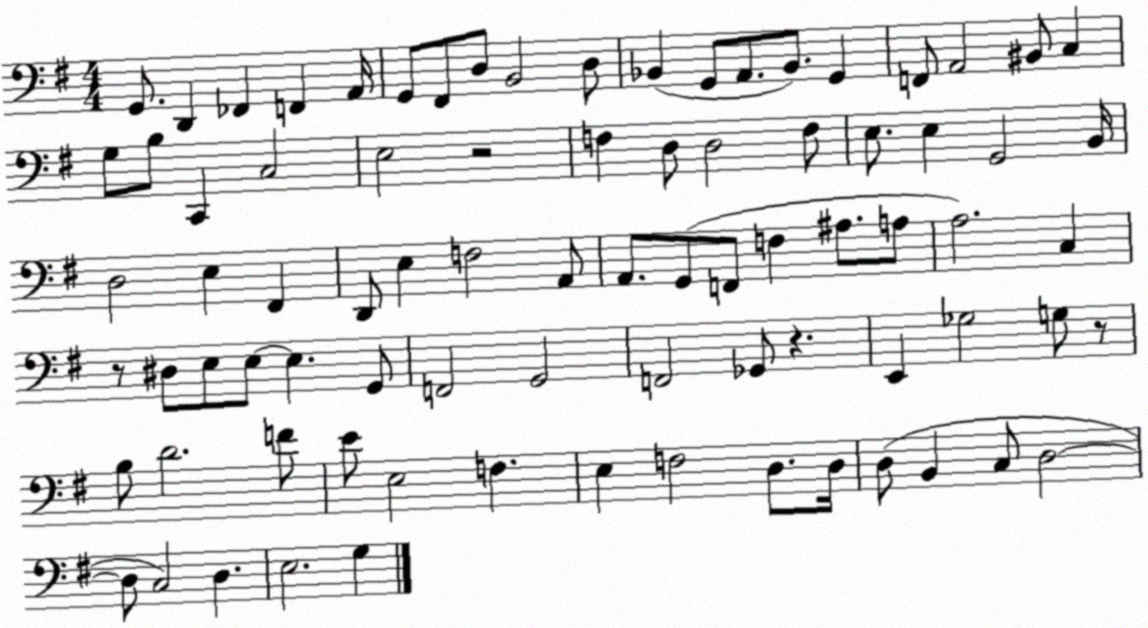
X:1
T:
M:4/4
L:1/8
K:G clef=bass
G,,3/2 D,,2 _F,,2 =F,,2 A,,/2 | G,, F,, D, B,,4 D, | (_B,,2 G,, A,,3/2 _B,,3/2) G,,2 | =F,, A,,4 ^B,, C,2 |
G, B, C,,2 C,4 | E,4 z4 | =F,2 D, D,4 =F, | E,3/2 E,2 G,,4 B,,/2 |
D,4 E,2 F,,2 | D,, E,2 =F,4 A,, | A,,3/2 (G,, =F,, =F,2 ^A,3/2 =A, | A,6) C,2 |
z ^D, E, E,- E,3 G,, | =F,,4 G,,4 | =F,,4 _G,, z3 | E,,2 _G,4 =G, z |
B, D6 =F | E E,4 =F,3 | E,2 =F,4 D,3/2 D,/2 | (D, B,,2 C, D,4- |
D, C,4) D,3 | E,6 G,2 |]